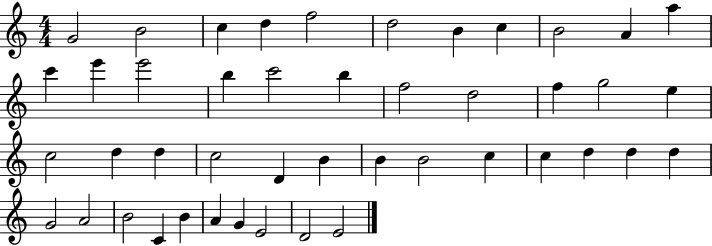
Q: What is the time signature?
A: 4/4